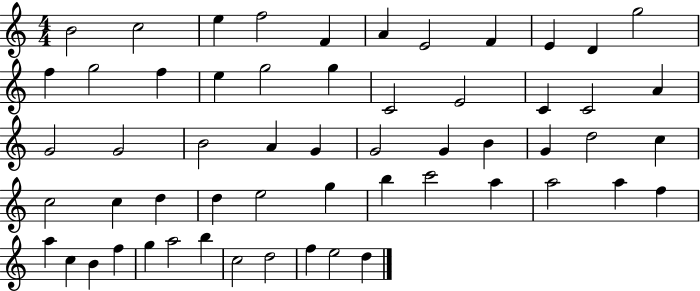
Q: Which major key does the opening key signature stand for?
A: C major